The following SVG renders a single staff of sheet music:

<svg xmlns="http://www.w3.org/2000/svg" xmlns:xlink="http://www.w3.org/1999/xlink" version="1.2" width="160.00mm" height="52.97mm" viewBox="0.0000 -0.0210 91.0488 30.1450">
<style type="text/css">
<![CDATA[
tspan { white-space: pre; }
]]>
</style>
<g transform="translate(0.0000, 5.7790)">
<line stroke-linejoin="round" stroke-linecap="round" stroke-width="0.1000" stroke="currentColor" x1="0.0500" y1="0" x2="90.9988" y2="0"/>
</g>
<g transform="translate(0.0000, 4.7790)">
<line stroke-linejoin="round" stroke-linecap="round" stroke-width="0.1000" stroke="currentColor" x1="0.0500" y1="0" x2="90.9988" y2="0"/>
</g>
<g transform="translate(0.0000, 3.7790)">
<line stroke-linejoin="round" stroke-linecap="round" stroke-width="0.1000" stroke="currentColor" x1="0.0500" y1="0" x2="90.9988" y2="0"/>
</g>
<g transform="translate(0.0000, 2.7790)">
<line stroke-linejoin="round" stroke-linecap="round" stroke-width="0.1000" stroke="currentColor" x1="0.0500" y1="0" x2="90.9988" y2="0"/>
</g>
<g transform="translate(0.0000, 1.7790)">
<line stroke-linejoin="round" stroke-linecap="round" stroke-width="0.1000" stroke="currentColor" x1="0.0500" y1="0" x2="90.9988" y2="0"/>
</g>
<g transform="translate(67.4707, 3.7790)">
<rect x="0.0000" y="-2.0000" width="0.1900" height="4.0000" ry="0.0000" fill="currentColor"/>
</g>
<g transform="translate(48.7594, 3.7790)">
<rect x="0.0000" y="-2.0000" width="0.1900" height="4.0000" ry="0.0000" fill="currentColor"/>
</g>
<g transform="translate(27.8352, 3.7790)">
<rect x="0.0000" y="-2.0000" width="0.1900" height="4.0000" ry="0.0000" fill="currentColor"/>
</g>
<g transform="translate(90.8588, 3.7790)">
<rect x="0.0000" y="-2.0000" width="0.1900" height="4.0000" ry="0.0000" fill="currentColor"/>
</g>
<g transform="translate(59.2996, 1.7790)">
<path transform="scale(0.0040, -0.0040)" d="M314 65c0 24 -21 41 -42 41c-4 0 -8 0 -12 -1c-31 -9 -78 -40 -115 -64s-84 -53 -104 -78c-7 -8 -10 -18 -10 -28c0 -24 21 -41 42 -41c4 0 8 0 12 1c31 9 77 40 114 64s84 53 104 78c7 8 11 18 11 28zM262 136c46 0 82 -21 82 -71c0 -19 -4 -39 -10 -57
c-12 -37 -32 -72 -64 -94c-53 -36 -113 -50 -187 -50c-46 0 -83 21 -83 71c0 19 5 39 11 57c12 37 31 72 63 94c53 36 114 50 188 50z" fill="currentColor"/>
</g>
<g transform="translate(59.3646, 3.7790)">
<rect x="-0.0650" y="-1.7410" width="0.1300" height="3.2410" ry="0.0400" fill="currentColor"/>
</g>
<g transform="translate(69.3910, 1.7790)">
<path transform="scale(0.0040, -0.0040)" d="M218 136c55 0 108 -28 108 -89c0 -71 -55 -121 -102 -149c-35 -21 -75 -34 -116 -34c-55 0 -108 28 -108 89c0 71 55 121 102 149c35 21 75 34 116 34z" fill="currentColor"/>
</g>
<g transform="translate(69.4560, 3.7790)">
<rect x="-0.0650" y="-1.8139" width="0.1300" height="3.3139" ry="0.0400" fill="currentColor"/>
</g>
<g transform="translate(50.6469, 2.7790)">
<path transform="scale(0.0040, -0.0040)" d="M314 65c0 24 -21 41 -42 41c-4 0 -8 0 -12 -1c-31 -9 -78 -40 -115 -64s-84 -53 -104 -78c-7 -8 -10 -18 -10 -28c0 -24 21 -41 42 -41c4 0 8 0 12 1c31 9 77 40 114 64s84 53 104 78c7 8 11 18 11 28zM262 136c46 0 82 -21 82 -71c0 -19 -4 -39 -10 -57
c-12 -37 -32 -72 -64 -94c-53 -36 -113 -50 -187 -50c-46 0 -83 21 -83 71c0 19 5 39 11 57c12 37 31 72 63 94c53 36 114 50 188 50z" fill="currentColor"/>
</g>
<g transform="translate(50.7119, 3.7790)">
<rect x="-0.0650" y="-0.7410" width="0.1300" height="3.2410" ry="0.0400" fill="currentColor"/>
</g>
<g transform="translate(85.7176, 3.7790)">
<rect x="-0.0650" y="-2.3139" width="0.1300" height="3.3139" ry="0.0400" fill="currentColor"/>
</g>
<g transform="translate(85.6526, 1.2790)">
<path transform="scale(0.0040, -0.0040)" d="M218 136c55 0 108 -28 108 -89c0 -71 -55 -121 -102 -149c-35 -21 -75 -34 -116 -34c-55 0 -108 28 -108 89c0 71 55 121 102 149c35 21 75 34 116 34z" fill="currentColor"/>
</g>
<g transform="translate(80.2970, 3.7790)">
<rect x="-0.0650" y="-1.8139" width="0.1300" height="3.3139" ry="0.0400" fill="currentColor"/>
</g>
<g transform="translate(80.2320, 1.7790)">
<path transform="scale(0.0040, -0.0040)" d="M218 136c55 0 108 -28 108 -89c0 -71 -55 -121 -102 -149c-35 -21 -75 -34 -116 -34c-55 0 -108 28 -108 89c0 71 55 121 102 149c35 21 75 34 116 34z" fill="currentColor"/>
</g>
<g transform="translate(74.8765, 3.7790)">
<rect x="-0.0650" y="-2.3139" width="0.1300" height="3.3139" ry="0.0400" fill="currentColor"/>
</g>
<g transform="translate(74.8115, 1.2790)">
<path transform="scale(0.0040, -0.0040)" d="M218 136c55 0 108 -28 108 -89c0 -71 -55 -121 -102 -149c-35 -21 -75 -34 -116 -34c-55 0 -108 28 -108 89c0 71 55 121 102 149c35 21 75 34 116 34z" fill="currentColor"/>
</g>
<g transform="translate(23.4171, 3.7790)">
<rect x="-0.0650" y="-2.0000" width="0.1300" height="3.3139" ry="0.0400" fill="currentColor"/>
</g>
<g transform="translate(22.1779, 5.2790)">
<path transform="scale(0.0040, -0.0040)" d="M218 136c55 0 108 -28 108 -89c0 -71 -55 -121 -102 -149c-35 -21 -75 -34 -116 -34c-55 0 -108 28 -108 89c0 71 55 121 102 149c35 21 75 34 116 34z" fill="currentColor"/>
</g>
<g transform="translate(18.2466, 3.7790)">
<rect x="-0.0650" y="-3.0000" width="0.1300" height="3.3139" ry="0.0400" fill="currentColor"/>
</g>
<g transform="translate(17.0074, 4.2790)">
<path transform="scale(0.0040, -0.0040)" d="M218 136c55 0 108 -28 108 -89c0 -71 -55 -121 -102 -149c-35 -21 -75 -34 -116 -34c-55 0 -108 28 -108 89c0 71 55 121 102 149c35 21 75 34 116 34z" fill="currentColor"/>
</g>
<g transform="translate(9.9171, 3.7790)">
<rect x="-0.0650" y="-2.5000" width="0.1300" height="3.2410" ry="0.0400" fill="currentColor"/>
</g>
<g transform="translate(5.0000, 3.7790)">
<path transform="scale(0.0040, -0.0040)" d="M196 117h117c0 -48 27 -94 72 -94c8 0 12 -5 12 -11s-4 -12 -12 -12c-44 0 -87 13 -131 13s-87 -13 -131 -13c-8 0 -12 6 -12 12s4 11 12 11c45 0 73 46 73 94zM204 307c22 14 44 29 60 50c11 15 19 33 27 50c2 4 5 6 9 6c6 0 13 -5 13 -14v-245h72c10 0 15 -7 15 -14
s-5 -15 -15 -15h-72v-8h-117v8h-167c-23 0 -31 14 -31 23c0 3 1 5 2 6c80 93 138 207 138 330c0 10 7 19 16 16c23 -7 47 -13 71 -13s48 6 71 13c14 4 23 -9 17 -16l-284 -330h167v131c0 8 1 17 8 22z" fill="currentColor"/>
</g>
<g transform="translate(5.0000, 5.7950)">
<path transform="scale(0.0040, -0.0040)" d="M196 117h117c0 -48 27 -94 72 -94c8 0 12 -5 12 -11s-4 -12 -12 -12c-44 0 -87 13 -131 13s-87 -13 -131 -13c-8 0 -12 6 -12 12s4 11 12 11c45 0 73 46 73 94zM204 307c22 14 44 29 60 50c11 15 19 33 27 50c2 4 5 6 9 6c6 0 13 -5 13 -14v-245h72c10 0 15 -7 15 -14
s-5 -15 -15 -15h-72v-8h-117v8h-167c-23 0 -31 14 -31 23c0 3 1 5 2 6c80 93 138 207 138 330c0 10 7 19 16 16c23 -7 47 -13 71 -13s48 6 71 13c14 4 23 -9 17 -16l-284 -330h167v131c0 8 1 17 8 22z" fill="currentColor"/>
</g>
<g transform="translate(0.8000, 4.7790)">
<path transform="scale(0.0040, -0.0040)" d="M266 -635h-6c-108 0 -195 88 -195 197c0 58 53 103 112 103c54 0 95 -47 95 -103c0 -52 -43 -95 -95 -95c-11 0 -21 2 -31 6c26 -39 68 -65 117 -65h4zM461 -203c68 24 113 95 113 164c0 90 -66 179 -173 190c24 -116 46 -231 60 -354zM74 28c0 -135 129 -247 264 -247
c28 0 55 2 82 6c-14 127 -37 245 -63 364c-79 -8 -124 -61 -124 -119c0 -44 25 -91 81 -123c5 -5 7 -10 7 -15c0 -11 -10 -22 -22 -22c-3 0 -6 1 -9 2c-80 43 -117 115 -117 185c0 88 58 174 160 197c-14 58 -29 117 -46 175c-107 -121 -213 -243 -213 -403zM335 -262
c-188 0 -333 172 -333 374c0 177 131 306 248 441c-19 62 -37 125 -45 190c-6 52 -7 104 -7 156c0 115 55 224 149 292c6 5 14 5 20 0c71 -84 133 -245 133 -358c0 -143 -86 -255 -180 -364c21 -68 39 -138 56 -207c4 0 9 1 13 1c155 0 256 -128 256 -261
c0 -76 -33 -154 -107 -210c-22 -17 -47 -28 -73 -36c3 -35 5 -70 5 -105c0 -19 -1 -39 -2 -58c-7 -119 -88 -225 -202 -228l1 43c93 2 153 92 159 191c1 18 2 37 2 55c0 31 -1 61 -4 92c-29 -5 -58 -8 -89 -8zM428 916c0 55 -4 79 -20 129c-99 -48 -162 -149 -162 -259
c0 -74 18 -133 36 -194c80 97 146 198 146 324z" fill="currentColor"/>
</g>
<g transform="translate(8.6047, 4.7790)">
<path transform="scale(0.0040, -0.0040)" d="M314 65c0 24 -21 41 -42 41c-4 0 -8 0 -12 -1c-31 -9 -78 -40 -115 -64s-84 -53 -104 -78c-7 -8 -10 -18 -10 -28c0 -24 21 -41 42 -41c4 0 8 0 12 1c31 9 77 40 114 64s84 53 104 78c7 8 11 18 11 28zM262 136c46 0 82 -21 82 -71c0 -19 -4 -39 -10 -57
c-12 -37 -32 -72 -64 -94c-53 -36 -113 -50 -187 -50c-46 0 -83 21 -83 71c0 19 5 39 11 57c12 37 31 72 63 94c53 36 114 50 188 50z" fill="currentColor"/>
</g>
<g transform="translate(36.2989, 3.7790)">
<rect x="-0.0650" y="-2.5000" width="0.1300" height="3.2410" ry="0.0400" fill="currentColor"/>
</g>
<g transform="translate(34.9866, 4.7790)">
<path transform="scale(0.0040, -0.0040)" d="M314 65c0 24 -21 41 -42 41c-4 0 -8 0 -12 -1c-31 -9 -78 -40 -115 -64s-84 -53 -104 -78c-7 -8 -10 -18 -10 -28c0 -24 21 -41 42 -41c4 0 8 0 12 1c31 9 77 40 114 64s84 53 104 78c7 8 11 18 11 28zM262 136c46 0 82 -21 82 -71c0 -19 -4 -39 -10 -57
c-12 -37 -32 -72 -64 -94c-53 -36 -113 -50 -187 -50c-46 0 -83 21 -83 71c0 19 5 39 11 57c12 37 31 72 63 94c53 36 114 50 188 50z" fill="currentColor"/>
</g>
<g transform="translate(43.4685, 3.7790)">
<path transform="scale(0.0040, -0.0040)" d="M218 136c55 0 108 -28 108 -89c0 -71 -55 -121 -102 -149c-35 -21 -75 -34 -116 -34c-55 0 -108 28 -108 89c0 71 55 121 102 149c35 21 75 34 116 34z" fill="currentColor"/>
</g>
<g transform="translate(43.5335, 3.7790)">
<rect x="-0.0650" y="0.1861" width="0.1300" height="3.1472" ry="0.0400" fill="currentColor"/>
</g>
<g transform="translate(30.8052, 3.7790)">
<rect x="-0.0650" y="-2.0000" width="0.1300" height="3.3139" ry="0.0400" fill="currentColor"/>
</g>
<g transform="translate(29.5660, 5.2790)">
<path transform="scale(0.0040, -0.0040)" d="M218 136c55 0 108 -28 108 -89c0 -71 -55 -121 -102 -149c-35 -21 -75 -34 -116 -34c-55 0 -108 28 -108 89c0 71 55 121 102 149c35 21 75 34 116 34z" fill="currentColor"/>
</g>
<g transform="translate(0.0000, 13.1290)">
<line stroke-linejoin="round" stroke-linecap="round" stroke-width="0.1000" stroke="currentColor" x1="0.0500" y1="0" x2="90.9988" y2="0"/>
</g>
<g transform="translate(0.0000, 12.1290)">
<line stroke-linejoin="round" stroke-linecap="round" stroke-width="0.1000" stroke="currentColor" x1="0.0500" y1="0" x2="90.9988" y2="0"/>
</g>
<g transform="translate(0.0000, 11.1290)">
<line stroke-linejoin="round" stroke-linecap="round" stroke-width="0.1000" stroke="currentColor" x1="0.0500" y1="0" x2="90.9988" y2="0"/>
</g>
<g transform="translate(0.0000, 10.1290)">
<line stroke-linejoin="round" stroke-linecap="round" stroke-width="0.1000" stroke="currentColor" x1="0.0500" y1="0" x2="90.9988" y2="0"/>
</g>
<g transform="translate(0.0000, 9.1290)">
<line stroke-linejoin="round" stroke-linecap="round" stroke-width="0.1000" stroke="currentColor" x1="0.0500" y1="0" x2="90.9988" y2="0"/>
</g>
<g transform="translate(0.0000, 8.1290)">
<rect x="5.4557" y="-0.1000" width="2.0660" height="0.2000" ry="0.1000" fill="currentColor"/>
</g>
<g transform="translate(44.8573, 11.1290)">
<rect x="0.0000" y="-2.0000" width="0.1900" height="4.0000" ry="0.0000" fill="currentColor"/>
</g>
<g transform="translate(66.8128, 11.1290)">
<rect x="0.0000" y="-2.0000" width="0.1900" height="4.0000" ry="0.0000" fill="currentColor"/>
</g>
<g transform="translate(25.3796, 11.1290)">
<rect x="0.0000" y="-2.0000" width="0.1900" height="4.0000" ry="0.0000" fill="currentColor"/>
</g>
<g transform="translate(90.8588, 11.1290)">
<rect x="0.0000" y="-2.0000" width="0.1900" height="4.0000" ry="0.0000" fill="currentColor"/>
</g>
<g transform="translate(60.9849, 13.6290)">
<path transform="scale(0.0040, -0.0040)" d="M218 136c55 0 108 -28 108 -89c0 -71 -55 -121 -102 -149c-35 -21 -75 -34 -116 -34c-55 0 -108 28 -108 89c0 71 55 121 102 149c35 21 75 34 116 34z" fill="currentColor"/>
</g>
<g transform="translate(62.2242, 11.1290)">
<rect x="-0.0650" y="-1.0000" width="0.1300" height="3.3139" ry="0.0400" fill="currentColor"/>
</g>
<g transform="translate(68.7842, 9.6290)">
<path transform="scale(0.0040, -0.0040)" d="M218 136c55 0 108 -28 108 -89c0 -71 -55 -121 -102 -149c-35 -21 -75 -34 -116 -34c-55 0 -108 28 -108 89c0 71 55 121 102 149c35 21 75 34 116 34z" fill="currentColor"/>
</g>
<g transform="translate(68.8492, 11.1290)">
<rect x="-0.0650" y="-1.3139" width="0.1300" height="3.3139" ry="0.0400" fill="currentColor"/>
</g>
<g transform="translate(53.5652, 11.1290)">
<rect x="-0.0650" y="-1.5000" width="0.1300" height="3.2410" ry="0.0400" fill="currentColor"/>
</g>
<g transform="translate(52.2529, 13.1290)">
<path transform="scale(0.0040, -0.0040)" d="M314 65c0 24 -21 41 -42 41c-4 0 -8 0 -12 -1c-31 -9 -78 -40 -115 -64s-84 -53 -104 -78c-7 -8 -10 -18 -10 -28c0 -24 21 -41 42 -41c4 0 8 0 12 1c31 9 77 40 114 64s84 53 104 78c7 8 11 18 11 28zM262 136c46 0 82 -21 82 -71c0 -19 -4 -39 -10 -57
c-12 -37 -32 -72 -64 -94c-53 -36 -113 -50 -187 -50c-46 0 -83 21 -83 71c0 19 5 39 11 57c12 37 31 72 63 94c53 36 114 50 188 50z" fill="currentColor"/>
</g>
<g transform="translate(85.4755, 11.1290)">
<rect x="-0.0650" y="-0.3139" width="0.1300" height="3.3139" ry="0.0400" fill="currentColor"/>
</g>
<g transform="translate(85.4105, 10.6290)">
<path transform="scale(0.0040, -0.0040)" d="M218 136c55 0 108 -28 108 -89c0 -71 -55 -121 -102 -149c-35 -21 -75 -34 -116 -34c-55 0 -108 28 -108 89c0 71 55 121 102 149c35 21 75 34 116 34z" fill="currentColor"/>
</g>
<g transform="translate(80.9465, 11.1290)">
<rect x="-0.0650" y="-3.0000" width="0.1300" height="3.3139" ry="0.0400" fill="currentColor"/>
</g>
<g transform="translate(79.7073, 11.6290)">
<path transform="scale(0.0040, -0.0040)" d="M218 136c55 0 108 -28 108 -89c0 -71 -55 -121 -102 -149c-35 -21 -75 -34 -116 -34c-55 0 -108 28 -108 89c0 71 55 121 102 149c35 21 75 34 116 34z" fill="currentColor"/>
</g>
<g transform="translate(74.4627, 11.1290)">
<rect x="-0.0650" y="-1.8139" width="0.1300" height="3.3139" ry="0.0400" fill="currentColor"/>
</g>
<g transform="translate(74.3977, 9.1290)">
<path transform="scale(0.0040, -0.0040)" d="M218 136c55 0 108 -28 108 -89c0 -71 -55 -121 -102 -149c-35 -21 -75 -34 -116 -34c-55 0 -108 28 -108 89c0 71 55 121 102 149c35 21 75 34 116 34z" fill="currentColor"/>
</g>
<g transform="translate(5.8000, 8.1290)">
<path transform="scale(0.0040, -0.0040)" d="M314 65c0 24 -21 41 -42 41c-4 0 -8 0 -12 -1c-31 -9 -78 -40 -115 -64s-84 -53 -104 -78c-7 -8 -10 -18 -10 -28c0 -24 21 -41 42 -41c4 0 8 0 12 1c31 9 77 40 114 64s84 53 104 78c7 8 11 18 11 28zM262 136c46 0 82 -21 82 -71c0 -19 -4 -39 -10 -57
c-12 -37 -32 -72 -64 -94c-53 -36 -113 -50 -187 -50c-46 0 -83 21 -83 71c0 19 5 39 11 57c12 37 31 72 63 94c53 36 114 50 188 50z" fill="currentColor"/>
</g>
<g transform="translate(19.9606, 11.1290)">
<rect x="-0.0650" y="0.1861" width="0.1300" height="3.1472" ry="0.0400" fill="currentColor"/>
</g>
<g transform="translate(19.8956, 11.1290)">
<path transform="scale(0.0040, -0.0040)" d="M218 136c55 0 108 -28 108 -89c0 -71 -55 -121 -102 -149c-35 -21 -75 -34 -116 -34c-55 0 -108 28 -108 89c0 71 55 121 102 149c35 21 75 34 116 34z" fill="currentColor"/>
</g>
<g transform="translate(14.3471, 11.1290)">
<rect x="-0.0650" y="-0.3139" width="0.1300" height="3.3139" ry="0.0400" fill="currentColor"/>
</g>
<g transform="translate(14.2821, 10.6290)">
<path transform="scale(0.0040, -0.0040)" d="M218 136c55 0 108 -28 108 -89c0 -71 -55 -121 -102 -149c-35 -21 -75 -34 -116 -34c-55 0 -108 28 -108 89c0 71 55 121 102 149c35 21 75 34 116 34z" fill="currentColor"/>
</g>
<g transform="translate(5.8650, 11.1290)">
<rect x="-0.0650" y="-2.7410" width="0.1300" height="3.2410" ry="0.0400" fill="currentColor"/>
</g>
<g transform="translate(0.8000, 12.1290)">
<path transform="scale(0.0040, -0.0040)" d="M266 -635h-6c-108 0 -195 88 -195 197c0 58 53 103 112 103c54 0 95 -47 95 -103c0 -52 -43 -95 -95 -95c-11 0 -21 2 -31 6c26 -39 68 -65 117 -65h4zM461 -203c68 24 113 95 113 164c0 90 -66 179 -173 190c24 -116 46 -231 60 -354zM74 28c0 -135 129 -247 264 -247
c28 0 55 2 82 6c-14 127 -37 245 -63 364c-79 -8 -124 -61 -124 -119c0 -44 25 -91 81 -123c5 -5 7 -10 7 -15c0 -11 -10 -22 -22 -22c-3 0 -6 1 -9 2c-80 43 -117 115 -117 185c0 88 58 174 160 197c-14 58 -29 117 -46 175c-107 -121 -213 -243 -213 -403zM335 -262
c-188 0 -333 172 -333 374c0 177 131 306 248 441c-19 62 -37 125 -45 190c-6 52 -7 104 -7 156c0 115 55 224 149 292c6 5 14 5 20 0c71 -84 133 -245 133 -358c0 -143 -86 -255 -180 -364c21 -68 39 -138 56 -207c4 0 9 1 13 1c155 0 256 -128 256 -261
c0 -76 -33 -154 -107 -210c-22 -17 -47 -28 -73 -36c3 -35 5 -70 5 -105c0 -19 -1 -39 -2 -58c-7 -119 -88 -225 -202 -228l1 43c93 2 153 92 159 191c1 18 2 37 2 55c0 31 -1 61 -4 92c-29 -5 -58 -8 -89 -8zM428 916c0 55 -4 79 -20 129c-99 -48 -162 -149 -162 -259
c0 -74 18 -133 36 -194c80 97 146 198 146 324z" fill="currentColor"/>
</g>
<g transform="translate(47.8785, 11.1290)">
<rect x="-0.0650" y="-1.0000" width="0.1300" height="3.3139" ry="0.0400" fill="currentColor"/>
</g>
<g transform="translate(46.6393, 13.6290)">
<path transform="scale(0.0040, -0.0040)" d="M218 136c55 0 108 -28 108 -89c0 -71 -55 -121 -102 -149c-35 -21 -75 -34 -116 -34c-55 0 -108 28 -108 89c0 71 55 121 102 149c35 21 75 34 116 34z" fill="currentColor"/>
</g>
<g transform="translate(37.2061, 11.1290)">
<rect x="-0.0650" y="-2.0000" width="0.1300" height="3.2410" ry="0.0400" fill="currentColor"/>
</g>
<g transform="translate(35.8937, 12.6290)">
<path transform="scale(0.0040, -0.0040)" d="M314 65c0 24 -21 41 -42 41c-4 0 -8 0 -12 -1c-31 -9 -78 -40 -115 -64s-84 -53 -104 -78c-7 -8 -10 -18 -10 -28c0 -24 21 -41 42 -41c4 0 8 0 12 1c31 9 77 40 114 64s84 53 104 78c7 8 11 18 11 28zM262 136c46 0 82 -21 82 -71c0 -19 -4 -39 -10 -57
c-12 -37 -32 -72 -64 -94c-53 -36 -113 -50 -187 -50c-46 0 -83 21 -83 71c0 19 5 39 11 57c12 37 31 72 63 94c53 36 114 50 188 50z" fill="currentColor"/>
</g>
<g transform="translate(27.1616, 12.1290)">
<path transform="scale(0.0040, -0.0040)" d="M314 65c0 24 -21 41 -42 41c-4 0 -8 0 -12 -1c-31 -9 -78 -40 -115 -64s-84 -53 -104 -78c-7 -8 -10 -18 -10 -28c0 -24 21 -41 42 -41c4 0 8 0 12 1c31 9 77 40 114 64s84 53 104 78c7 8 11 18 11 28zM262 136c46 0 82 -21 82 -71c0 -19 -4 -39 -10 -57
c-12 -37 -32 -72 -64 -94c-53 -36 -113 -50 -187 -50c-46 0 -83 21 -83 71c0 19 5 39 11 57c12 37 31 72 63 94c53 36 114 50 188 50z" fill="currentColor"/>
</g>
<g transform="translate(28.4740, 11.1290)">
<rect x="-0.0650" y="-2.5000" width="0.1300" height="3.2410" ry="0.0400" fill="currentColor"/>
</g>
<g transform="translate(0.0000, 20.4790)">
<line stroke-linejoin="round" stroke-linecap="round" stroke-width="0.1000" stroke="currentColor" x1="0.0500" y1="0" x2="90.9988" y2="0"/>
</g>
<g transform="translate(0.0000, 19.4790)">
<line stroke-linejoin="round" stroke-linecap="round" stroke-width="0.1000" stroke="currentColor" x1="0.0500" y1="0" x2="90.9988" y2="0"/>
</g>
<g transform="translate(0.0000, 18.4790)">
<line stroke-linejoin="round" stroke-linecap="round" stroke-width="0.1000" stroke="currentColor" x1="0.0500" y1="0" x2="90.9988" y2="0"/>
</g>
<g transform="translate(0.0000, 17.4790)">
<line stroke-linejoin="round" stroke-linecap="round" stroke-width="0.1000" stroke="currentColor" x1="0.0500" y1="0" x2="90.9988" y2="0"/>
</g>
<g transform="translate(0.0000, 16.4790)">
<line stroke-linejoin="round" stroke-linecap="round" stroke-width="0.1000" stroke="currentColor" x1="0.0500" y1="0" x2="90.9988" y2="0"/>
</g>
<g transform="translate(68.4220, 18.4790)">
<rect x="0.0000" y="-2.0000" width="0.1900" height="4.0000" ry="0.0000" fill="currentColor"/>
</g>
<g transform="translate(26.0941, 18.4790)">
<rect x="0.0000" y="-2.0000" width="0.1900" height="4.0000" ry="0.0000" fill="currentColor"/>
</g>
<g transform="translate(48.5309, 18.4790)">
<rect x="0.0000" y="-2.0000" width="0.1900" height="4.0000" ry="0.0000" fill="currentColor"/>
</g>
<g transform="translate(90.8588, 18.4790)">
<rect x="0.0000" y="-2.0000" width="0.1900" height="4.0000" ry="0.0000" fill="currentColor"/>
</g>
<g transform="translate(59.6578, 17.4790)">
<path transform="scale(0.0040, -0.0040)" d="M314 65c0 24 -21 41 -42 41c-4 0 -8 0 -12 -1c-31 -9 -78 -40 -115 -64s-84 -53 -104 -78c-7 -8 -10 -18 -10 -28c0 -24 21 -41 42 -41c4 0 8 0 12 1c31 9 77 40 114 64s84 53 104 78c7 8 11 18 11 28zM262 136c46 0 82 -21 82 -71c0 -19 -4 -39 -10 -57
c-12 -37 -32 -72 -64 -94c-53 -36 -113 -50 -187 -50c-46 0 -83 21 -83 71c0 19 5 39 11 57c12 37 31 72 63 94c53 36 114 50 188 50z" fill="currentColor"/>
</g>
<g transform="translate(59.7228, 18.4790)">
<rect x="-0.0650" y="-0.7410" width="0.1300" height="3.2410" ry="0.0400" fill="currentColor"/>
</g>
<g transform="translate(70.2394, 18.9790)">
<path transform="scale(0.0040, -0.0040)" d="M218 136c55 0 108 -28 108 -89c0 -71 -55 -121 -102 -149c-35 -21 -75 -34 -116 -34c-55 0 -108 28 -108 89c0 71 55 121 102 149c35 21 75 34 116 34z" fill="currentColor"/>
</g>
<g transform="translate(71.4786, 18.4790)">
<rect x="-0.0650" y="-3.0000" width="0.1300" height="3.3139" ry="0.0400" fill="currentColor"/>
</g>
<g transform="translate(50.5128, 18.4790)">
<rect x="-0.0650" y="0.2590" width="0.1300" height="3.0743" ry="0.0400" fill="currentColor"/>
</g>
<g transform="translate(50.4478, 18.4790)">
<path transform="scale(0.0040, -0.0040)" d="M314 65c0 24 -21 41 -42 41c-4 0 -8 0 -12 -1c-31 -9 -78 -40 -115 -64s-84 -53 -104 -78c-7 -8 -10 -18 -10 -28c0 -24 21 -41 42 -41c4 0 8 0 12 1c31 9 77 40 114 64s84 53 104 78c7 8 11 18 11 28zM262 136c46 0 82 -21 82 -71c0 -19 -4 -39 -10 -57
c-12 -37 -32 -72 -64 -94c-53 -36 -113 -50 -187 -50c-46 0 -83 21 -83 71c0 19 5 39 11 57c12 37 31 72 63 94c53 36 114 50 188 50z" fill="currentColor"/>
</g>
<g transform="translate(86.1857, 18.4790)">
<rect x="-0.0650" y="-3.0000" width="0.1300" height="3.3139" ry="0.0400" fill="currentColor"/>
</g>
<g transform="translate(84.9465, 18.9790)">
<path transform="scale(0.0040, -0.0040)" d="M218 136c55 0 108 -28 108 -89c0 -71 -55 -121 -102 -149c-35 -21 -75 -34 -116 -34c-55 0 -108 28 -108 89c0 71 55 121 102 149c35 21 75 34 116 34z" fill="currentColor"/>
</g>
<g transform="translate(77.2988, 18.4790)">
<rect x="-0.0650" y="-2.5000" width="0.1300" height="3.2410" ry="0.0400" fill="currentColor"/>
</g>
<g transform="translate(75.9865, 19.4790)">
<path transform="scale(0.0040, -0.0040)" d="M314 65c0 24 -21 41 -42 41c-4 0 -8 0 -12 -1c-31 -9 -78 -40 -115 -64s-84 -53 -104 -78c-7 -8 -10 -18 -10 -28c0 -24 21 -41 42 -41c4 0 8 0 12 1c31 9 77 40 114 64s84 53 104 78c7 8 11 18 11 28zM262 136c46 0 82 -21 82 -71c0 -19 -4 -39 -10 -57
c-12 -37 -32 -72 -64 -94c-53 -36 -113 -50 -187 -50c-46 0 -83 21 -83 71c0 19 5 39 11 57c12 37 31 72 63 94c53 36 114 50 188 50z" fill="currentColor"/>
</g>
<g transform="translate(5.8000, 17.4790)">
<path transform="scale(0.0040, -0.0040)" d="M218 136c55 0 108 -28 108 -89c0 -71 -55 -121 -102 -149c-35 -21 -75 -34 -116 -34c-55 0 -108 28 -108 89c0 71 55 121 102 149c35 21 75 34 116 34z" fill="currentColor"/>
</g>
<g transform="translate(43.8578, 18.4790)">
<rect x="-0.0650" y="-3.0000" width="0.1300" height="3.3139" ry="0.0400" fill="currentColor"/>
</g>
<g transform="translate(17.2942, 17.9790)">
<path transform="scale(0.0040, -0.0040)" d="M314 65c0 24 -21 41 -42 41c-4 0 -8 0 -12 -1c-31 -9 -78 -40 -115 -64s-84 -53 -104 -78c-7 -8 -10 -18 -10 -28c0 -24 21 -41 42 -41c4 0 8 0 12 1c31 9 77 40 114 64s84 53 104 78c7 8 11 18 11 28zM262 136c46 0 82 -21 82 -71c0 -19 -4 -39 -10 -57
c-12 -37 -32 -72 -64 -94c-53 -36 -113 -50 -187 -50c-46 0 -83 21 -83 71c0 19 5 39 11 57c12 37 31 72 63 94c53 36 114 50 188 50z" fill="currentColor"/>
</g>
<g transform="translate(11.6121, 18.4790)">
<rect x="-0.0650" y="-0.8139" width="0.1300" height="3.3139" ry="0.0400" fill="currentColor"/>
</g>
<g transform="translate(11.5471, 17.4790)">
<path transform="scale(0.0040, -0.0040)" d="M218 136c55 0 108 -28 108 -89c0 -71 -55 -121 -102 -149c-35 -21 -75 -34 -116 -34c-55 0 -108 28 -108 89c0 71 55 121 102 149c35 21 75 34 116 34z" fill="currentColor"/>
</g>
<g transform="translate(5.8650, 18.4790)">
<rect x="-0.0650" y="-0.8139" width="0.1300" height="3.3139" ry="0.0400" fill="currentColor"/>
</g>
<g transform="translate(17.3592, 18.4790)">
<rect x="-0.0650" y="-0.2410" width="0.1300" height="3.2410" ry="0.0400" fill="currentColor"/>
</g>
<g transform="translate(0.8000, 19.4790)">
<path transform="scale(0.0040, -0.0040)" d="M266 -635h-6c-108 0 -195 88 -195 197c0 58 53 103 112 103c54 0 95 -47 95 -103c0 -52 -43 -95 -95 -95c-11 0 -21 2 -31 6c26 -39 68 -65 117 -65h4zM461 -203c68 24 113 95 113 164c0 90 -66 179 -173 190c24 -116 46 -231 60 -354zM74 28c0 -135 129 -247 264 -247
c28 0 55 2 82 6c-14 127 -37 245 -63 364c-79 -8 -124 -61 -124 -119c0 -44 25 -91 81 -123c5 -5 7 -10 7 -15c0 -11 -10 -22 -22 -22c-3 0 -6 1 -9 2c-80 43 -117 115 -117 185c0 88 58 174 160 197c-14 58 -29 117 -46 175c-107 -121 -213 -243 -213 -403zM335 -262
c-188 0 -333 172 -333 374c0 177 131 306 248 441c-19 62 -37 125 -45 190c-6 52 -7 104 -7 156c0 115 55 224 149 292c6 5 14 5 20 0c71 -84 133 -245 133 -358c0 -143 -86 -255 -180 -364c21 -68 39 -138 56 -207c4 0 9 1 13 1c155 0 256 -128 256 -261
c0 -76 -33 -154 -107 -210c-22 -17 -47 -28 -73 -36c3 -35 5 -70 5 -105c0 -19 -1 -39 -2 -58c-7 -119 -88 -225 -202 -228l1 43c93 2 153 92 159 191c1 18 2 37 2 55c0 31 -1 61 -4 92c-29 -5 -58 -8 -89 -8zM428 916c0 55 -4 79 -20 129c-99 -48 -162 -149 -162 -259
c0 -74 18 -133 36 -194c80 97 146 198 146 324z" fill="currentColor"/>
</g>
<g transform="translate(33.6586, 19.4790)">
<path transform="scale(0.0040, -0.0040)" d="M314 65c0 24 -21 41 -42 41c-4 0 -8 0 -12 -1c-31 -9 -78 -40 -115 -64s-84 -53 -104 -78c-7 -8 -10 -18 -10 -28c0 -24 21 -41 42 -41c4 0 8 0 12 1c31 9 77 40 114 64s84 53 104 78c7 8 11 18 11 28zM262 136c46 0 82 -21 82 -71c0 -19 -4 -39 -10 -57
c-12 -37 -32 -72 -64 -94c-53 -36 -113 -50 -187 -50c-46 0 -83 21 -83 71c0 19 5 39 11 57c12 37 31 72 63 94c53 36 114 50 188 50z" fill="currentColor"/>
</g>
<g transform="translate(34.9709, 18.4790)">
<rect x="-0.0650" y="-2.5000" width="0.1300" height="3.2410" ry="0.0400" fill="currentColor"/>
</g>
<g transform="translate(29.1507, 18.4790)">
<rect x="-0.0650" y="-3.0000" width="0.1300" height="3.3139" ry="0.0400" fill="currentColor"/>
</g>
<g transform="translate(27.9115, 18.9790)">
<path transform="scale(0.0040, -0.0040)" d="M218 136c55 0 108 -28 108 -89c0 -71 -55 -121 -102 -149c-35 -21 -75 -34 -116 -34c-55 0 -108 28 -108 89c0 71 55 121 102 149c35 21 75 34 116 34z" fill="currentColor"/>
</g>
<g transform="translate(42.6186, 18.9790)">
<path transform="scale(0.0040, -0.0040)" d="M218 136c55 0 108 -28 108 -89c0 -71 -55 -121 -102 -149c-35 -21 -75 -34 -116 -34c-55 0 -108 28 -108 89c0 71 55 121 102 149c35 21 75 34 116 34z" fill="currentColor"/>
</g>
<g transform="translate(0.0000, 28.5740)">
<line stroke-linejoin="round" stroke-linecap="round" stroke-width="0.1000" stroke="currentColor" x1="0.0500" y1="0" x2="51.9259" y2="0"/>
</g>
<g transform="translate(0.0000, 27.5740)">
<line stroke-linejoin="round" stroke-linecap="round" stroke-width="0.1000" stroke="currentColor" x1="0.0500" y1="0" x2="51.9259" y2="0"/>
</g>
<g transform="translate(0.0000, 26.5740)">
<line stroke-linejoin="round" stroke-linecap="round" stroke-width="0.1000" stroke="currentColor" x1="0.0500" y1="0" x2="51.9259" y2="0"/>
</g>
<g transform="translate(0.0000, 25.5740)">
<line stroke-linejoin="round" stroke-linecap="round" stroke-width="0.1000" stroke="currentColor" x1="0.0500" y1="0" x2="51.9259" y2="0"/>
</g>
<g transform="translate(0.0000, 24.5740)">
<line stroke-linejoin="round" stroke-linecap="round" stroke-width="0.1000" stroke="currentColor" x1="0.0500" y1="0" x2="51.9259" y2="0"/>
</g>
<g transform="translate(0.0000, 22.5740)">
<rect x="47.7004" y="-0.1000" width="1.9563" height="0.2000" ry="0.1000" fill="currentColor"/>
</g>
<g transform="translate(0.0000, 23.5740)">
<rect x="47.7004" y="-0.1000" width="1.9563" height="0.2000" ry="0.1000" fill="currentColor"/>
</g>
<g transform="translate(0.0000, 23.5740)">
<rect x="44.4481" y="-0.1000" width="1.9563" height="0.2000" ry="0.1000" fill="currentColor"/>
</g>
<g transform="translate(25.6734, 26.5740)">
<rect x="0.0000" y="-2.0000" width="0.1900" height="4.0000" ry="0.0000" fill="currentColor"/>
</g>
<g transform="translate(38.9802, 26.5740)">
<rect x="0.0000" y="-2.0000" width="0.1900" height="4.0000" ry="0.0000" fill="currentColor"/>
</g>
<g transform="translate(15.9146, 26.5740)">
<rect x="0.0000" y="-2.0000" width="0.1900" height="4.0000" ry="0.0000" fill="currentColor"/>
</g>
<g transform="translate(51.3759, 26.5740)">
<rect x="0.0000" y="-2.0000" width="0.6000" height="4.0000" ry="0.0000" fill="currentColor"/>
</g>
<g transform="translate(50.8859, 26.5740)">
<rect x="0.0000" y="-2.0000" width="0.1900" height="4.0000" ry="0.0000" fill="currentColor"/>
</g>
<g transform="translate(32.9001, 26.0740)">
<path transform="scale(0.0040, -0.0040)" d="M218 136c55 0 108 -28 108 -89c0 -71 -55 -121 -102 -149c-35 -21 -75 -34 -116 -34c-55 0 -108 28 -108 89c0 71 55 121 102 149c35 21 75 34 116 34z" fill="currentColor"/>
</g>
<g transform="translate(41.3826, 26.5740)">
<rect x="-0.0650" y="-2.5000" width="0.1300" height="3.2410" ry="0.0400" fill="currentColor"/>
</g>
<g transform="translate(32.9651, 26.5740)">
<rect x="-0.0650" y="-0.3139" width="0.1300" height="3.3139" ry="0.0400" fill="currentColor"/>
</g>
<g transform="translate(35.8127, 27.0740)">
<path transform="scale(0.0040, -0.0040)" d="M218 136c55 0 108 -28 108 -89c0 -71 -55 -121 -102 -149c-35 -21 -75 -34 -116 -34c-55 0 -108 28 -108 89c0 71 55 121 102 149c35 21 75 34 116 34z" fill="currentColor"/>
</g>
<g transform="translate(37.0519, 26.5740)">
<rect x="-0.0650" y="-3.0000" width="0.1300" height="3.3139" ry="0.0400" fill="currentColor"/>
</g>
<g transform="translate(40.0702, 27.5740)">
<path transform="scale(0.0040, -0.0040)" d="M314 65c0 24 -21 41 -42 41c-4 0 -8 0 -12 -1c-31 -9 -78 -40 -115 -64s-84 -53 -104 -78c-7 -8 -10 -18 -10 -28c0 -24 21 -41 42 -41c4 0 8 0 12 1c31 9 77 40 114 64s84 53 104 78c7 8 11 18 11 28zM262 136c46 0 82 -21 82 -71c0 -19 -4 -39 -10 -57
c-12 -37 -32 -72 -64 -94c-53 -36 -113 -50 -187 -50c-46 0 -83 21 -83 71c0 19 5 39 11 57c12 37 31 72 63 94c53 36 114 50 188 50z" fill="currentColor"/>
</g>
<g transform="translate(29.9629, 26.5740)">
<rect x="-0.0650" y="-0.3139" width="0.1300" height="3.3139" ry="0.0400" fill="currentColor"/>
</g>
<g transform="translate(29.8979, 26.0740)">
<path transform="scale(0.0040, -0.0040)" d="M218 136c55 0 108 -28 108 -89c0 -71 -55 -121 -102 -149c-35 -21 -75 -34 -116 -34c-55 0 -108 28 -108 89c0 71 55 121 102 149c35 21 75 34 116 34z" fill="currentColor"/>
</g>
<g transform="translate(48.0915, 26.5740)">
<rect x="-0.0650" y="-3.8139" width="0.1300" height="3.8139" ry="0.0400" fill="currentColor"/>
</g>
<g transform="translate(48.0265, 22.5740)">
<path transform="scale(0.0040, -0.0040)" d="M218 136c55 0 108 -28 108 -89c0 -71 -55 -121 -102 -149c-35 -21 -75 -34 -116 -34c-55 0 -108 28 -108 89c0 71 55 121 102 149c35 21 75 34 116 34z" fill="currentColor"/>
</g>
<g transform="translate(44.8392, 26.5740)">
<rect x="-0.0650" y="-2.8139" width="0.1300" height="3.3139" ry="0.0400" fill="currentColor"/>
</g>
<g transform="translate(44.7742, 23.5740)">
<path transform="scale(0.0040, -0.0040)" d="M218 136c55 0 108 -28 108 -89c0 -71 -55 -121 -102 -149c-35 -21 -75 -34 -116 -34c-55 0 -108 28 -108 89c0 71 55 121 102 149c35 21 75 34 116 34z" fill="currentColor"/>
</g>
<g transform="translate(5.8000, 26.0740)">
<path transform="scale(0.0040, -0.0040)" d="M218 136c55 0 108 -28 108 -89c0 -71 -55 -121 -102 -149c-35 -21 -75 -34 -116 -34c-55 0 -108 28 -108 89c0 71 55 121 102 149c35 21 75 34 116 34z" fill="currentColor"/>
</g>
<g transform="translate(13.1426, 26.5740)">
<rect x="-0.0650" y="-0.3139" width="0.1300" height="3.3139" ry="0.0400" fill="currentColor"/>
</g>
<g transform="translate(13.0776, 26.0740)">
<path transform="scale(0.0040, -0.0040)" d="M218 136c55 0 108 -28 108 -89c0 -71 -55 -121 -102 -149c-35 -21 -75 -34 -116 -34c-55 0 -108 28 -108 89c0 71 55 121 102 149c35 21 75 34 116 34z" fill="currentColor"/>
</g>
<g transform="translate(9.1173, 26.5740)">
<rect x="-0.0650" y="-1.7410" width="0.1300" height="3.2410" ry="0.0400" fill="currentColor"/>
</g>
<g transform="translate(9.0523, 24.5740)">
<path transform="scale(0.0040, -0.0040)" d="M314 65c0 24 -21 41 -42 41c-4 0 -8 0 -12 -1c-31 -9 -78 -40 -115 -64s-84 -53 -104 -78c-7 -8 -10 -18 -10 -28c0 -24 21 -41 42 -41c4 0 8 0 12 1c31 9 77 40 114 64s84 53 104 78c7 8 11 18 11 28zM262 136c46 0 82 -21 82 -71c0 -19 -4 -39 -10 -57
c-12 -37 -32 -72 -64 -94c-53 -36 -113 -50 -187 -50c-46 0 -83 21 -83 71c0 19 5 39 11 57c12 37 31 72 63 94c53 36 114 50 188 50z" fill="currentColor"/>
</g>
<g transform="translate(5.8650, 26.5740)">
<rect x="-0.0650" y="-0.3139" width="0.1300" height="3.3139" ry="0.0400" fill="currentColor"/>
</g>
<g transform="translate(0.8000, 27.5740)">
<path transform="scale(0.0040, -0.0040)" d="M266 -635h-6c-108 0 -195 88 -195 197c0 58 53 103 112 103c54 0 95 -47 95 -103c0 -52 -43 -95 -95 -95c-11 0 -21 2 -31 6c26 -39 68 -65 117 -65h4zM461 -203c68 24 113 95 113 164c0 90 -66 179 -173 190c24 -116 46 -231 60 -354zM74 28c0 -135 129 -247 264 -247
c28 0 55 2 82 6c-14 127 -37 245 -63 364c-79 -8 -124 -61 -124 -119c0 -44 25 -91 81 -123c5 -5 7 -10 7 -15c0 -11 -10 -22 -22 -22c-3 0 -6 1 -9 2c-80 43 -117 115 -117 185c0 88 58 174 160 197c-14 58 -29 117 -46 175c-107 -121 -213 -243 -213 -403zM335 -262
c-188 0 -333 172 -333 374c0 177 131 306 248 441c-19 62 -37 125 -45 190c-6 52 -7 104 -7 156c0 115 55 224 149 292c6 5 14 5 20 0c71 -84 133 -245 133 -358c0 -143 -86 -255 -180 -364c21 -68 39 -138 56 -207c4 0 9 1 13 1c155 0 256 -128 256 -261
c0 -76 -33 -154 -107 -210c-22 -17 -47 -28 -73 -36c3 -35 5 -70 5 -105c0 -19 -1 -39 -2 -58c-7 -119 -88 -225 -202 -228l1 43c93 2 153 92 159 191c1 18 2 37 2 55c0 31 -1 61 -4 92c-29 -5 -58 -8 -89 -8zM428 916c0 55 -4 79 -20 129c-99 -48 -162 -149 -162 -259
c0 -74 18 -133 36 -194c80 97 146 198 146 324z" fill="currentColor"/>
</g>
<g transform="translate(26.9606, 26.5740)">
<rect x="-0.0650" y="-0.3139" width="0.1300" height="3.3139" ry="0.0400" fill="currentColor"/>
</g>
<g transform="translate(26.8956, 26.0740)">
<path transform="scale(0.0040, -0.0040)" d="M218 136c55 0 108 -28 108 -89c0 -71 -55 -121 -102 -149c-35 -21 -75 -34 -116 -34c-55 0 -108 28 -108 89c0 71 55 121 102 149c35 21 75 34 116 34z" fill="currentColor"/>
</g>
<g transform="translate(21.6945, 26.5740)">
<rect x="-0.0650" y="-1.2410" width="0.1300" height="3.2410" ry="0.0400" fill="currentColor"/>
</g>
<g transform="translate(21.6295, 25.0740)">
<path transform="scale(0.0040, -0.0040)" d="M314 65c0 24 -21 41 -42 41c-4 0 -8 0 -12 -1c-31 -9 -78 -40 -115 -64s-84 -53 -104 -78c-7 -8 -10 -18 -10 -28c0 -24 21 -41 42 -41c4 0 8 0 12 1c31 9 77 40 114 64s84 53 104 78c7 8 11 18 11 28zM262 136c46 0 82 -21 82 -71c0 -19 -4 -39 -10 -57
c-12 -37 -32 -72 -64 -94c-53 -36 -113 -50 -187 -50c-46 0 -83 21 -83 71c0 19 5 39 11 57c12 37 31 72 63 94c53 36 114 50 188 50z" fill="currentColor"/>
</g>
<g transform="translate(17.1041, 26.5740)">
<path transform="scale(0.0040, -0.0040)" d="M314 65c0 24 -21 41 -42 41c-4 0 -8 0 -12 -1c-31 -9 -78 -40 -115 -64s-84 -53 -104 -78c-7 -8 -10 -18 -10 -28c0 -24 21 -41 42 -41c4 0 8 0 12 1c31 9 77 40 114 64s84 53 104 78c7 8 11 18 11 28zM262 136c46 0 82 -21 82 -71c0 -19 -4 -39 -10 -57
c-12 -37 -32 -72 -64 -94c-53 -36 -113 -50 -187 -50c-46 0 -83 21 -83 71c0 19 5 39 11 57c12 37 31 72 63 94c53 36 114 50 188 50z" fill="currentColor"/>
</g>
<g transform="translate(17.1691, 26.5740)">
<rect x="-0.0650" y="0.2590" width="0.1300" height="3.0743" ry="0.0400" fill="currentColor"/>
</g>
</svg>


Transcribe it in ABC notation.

X:1
T:
M:4/4
L:1/8
K:C
G4 A2 F2 | F2 G4 B2 | d4 f4 | f2 g2 f2 g2 |
a4 c2 B2 | G4 F4 | D2 E4 D2 | e2 f2 A2 c2 |
d2 d2 c4 | A2 G4 A2 | B4 d4 | A2 G4 A2 |
c2 f4 c2 | B4 e4 | c2 c2 c2 A2 | G4 a2 c'2 |]